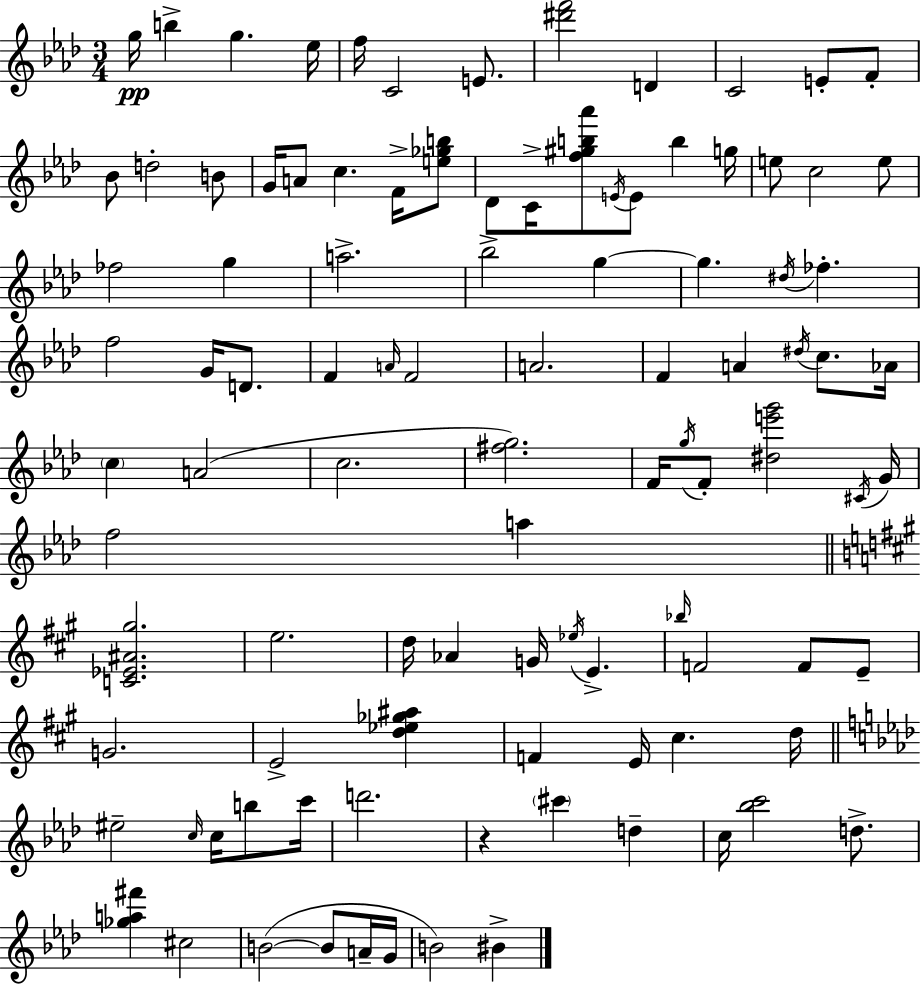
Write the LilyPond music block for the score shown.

{
  \clef treble
  \numericTimeSignature
  \time 3/4
  \key aes \major
  g''16\pp b''4-> g''4. ees''16 | f''16 c'2 e'8. | <dis''' f'''>2 d'4 | c'2 e'8-. f'8-. | \break bes'8 d''2-. b'8 | g'16 a'8 c''4. f'16-> <e'' ges'' b''>8 | des'8 c'16-> <f'' gis'' b'' aes'''>8 \acciaccatura { e'16 } e'8 b''4 g''16 | e''8 c''2 e''8 | \break fes''2 g''4 | a''2.-> | bes''2-> g''4~ | g''4. \acciaccatura { dis''16 } fes''4.-. | \break f''2 g'16 d'8. | f'4 \grace { a'16 } f'2 | a'2. | f'4 a'4 \acciaccatura { dis''16 } c''8. aes'16 | \break \parenthesize c''4 a'2( | c''2. | <fis'' g''>2.) | f'16 \acciaccatura { g''16 } f'8-. <dis'' e''' g'''>2 \acciaccatura { cis'16 } g'16 | \break f''2 a''4 | \bar "||" \break \key a \major <c' ees' ais' gis''>2. | e''2. | d''16 aes'4 g'16 \acciaccatura { ees''16 } e'4.-> | \grace { bes''16 } f'2 f'8 e'8-- | \break g'2. | e'2-> <d'' ees'' ges'' ais''>4 | f'4 e'16 cis''4. d''16 | \bar "||" \break \key f \minor eis''2-- \grace { c''16 } c''16 b''8 c'''16 | d'''2. | r4 \parenthesize cis'''4 d''4-- | c''16 <bes'' c'''>2 d''8.-> | \break <ges'' a'' fis'''>4 cis''2 | b'2~( b'8 a'16-- g'16 | b'2) bis'4-> | \bar "|."
}